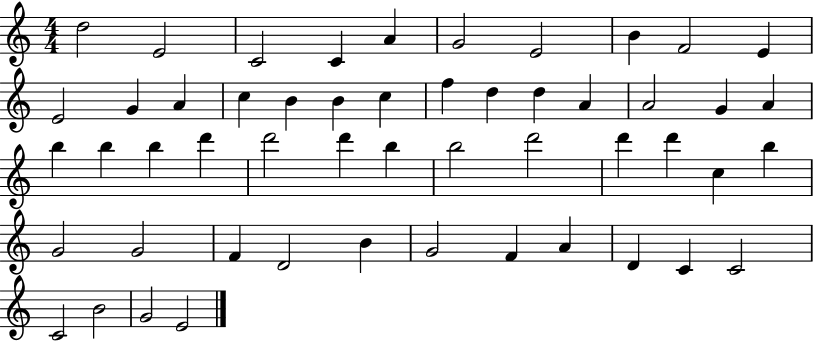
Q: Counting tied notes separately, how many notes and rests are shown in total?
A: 52